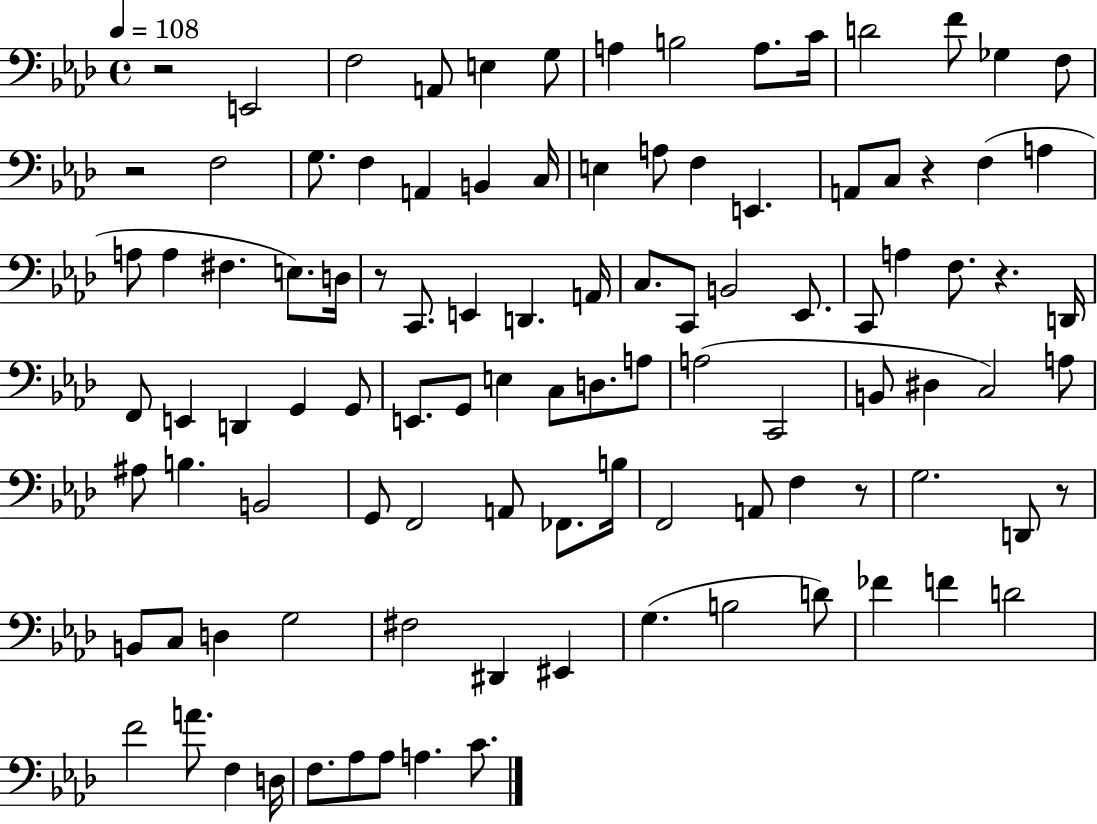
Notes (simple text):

R/h E2/h F3/h A2/e E3/q G3/e A3/q B3/h A3/e. C4/s D4/h F4/e Gb3/q F3/e R/h F3/h G3/e. F3/q A2/q B2/q C3/s E3/q A3/e F3/q E2/q. A2/e C3/e R/q F3/q A3/q A3/e A3/q F#3/q. E3/e. D3/s R/e C2/e. E2/q D2/q. A2/s C3/e. C2/e B2/h Eb2/e. C2/e A3/q F3/e. R/q. D2/s F2/e E2/q D2/q G2/q G2/e E2/e. G2/e E3/q C3/e D3/e. A3/e A3/h C2/h B2/e D#3/q C3/h A3/e A#3/e B3/q. B2/h G2/e F2/h A2/e Fb2/e. B3/s F2/h A2/e F3/q R/e G3/h. D2/e R/e B2/e C3/e D3/q G3/h F#3/h D#2/q E#2/q G3/q. B3/h D4/e Fb4/q F4/q D4/h F4/h A4/e. F3/q D3/s F3/e. Ab3/e Ab3/e A3/q. C4/e.